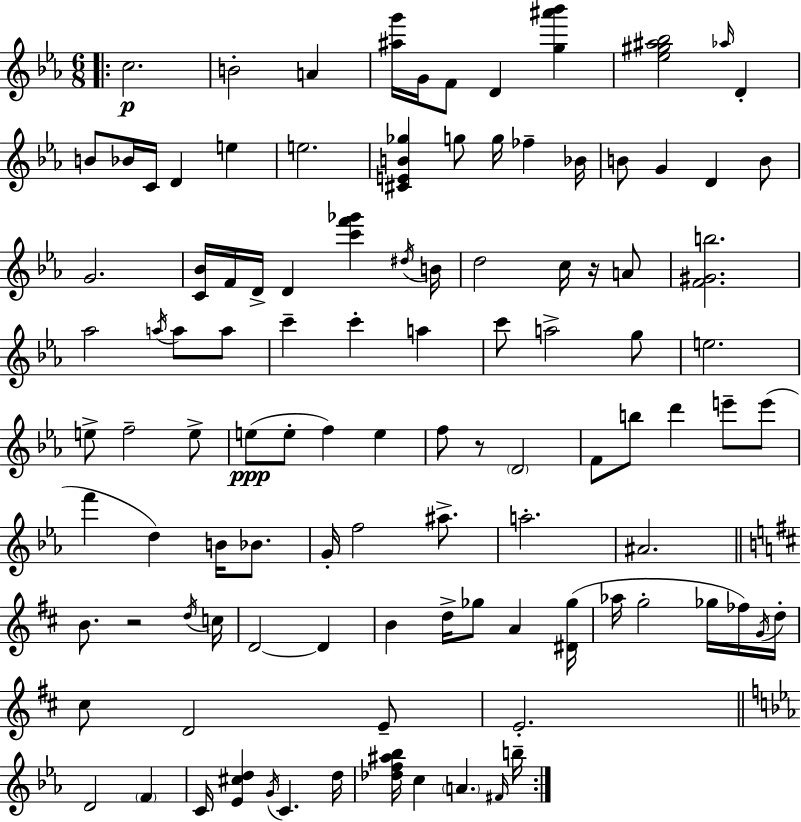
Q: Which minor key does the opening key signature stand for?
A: C minor